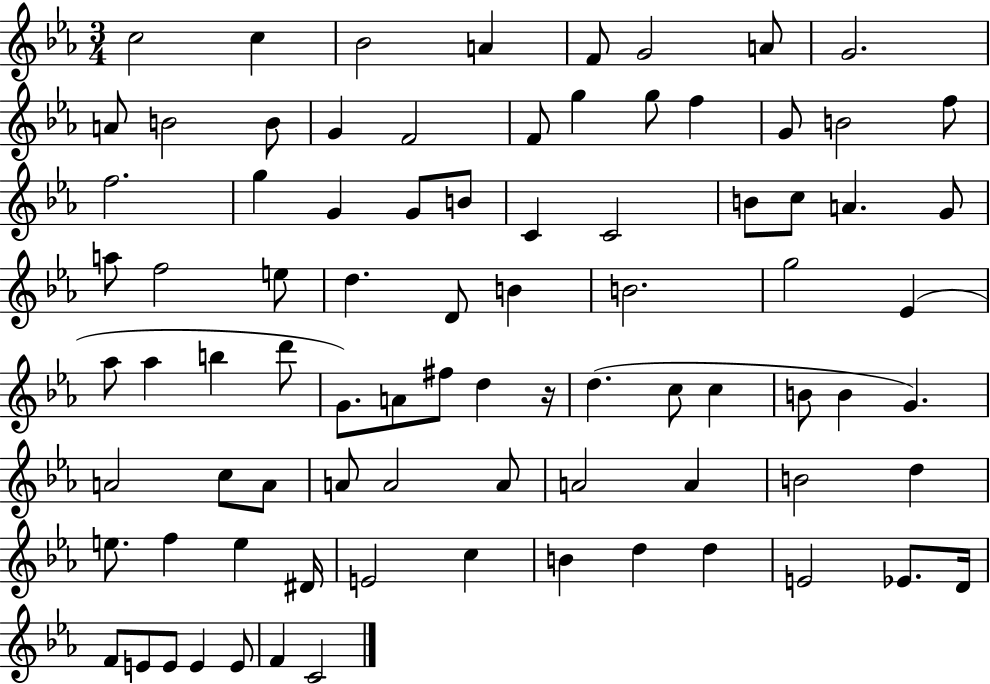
X:1
T:
M:3/4
L:1/8
K:Eb
c4 c2 | B4 =A2 | F G4 =A | G6 |
=A =B4 =B | G2 F4 | F g2 g f2 | G =B4 f |
f6 | g2 G2 G =B | C2 C4 | =B c =A3 G |
=a f4 =e | d3 D =B2 | =B6 | g4 (E2 |
a a2 =b2 d' | G3/2) =A ^f d2 z/2 | (d3 c c2 | =B =B2 G3) |
=A4 c =A | =A =A4 =A | =A4 =A2 | =B4 d2 |
=e3/2 f2 =e2 ^D/2 | =E4 c2 | =B2 d2 d2 | =E4 _E3/2 D/2 |
F =E =E =E2 =E | F2 C4 |]